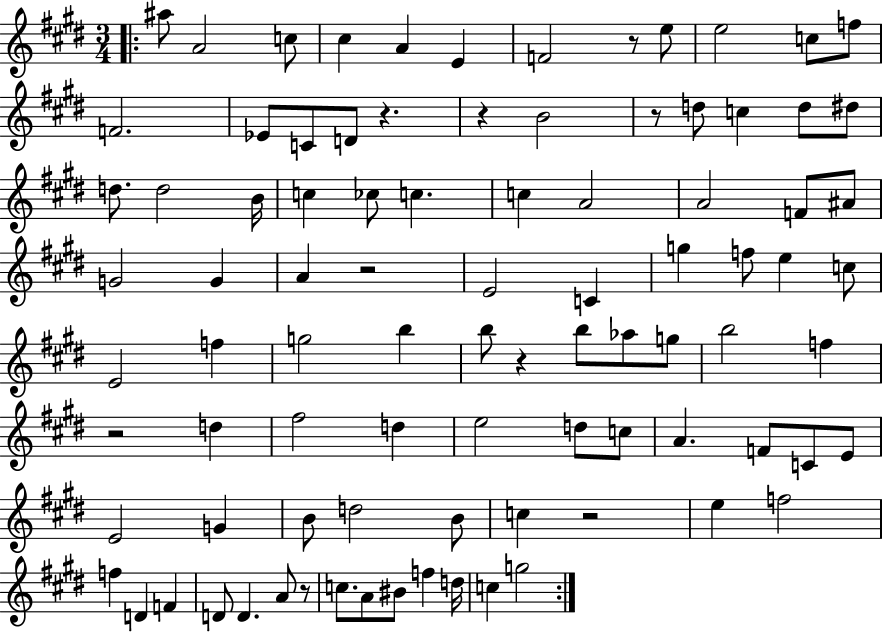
{
  \clef treble
  \numericTimeSignature
  \time 3/4
  \key e \major
  \repeat volta 2 { \bar ".|:" ais''8 a'2 c''8 | cis''4 a'4 e'4 | f'2 r8 e''8 | e''2 c''8 f''8 | \break f'2. | ees'8 c'8 d'8 r4. | r4 b'2 | r8 d''8 c''4 d''8 dis''8 | \break d''8. d''2 b'16 | c''4 ces''8 c''4. | c''4 a'2 | a'2 f'8 ais'8 | \break g'2 g'4 | a'4 r2 | e'2 c'4 | g''4 f''8 e''4 c''8 | \break e'2 f''4 | g''2 b''4 | b''8 r4 b''8 aes''8 g''8 | b''2 f''4 | \break r2 d''4 | fis''2 d''4 | e''2 d''8 c''8 | a'4. f'8 c'8 e'8 | \break e'2 g'4 | b'8 d''2 b'8 | c''4 r2 | e''4 f''2 | \break f''4 d'4 f'4 | d'8 d'4. a'8 r8 | c''8. a'8 bis'8 f''4 d''16 | c''4 g''2 | \break }
}